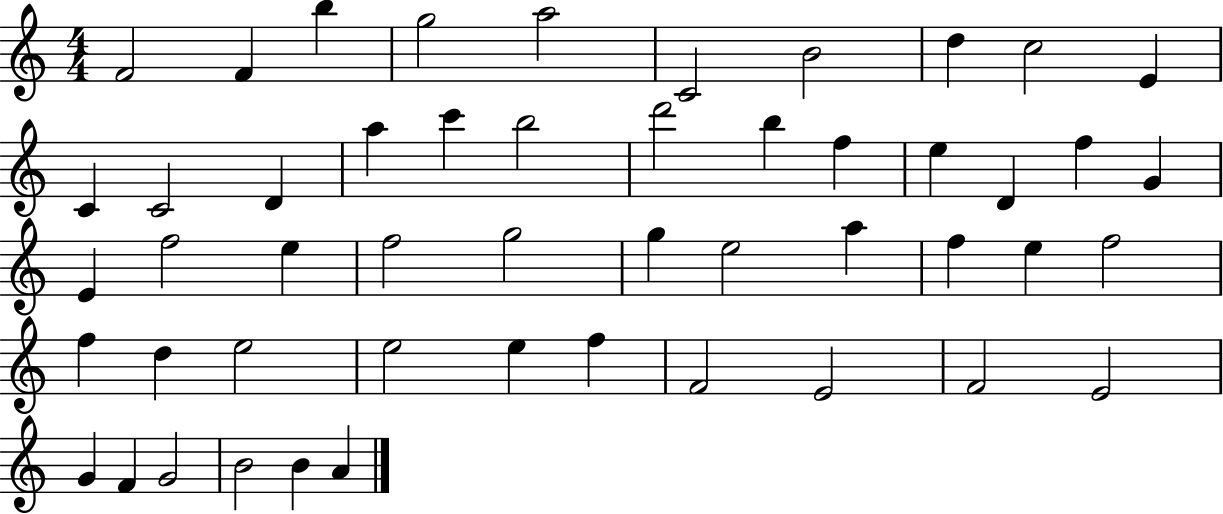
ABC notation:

X:1
T:
M:4/4
L:1/8
K:C
F4 F2 b2 | g4 a4 | C4 B4 | d2 c4 E2 |
C2 C4 D2 | a2 c'2 b4 | d'4 b2 f2 | e2 D2 f2 G2 |
E2 f4 e2 | f4 g4 | g2 e4 a2 | f2 e2 f4 |
f2 d2 e4 | e4 e2 f2 | F4 E4 | F4 E4 |
G2 F2 G4 | B4 B2 A2 |]